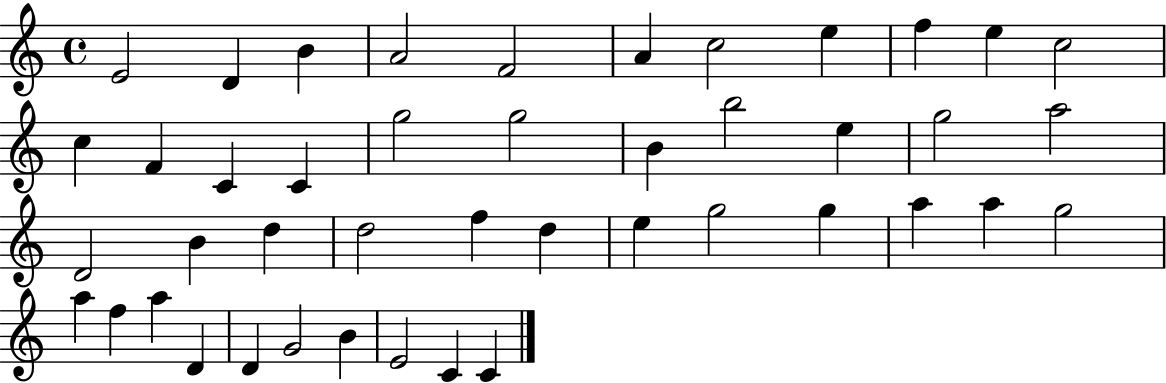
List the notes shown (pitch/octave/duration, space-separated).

E4/h D4/q B4/q A4/h F4/h A4/q C5/h E5/q F5/q E5/q C5/h C5/q F4/q C4/q C4/q G5/h G5/h B4/q B5/h E5/q G5/h A5/h D4/h B4/q D5/q D5/h F5/q D5/q E5/q G5/h G5/q A5/q A5/q G5/h A5/q F5/q A5/q D4/q D4/q G4/h B4/q E4/h C4/q C4/q